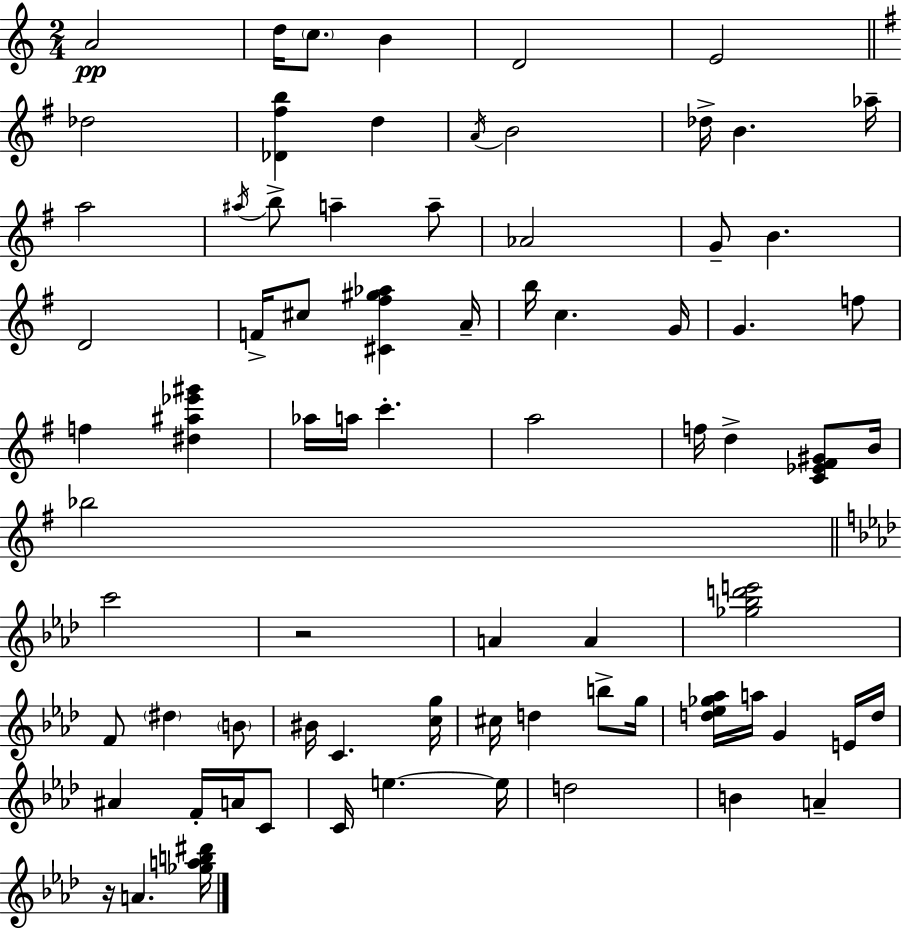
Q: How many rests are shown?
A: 2